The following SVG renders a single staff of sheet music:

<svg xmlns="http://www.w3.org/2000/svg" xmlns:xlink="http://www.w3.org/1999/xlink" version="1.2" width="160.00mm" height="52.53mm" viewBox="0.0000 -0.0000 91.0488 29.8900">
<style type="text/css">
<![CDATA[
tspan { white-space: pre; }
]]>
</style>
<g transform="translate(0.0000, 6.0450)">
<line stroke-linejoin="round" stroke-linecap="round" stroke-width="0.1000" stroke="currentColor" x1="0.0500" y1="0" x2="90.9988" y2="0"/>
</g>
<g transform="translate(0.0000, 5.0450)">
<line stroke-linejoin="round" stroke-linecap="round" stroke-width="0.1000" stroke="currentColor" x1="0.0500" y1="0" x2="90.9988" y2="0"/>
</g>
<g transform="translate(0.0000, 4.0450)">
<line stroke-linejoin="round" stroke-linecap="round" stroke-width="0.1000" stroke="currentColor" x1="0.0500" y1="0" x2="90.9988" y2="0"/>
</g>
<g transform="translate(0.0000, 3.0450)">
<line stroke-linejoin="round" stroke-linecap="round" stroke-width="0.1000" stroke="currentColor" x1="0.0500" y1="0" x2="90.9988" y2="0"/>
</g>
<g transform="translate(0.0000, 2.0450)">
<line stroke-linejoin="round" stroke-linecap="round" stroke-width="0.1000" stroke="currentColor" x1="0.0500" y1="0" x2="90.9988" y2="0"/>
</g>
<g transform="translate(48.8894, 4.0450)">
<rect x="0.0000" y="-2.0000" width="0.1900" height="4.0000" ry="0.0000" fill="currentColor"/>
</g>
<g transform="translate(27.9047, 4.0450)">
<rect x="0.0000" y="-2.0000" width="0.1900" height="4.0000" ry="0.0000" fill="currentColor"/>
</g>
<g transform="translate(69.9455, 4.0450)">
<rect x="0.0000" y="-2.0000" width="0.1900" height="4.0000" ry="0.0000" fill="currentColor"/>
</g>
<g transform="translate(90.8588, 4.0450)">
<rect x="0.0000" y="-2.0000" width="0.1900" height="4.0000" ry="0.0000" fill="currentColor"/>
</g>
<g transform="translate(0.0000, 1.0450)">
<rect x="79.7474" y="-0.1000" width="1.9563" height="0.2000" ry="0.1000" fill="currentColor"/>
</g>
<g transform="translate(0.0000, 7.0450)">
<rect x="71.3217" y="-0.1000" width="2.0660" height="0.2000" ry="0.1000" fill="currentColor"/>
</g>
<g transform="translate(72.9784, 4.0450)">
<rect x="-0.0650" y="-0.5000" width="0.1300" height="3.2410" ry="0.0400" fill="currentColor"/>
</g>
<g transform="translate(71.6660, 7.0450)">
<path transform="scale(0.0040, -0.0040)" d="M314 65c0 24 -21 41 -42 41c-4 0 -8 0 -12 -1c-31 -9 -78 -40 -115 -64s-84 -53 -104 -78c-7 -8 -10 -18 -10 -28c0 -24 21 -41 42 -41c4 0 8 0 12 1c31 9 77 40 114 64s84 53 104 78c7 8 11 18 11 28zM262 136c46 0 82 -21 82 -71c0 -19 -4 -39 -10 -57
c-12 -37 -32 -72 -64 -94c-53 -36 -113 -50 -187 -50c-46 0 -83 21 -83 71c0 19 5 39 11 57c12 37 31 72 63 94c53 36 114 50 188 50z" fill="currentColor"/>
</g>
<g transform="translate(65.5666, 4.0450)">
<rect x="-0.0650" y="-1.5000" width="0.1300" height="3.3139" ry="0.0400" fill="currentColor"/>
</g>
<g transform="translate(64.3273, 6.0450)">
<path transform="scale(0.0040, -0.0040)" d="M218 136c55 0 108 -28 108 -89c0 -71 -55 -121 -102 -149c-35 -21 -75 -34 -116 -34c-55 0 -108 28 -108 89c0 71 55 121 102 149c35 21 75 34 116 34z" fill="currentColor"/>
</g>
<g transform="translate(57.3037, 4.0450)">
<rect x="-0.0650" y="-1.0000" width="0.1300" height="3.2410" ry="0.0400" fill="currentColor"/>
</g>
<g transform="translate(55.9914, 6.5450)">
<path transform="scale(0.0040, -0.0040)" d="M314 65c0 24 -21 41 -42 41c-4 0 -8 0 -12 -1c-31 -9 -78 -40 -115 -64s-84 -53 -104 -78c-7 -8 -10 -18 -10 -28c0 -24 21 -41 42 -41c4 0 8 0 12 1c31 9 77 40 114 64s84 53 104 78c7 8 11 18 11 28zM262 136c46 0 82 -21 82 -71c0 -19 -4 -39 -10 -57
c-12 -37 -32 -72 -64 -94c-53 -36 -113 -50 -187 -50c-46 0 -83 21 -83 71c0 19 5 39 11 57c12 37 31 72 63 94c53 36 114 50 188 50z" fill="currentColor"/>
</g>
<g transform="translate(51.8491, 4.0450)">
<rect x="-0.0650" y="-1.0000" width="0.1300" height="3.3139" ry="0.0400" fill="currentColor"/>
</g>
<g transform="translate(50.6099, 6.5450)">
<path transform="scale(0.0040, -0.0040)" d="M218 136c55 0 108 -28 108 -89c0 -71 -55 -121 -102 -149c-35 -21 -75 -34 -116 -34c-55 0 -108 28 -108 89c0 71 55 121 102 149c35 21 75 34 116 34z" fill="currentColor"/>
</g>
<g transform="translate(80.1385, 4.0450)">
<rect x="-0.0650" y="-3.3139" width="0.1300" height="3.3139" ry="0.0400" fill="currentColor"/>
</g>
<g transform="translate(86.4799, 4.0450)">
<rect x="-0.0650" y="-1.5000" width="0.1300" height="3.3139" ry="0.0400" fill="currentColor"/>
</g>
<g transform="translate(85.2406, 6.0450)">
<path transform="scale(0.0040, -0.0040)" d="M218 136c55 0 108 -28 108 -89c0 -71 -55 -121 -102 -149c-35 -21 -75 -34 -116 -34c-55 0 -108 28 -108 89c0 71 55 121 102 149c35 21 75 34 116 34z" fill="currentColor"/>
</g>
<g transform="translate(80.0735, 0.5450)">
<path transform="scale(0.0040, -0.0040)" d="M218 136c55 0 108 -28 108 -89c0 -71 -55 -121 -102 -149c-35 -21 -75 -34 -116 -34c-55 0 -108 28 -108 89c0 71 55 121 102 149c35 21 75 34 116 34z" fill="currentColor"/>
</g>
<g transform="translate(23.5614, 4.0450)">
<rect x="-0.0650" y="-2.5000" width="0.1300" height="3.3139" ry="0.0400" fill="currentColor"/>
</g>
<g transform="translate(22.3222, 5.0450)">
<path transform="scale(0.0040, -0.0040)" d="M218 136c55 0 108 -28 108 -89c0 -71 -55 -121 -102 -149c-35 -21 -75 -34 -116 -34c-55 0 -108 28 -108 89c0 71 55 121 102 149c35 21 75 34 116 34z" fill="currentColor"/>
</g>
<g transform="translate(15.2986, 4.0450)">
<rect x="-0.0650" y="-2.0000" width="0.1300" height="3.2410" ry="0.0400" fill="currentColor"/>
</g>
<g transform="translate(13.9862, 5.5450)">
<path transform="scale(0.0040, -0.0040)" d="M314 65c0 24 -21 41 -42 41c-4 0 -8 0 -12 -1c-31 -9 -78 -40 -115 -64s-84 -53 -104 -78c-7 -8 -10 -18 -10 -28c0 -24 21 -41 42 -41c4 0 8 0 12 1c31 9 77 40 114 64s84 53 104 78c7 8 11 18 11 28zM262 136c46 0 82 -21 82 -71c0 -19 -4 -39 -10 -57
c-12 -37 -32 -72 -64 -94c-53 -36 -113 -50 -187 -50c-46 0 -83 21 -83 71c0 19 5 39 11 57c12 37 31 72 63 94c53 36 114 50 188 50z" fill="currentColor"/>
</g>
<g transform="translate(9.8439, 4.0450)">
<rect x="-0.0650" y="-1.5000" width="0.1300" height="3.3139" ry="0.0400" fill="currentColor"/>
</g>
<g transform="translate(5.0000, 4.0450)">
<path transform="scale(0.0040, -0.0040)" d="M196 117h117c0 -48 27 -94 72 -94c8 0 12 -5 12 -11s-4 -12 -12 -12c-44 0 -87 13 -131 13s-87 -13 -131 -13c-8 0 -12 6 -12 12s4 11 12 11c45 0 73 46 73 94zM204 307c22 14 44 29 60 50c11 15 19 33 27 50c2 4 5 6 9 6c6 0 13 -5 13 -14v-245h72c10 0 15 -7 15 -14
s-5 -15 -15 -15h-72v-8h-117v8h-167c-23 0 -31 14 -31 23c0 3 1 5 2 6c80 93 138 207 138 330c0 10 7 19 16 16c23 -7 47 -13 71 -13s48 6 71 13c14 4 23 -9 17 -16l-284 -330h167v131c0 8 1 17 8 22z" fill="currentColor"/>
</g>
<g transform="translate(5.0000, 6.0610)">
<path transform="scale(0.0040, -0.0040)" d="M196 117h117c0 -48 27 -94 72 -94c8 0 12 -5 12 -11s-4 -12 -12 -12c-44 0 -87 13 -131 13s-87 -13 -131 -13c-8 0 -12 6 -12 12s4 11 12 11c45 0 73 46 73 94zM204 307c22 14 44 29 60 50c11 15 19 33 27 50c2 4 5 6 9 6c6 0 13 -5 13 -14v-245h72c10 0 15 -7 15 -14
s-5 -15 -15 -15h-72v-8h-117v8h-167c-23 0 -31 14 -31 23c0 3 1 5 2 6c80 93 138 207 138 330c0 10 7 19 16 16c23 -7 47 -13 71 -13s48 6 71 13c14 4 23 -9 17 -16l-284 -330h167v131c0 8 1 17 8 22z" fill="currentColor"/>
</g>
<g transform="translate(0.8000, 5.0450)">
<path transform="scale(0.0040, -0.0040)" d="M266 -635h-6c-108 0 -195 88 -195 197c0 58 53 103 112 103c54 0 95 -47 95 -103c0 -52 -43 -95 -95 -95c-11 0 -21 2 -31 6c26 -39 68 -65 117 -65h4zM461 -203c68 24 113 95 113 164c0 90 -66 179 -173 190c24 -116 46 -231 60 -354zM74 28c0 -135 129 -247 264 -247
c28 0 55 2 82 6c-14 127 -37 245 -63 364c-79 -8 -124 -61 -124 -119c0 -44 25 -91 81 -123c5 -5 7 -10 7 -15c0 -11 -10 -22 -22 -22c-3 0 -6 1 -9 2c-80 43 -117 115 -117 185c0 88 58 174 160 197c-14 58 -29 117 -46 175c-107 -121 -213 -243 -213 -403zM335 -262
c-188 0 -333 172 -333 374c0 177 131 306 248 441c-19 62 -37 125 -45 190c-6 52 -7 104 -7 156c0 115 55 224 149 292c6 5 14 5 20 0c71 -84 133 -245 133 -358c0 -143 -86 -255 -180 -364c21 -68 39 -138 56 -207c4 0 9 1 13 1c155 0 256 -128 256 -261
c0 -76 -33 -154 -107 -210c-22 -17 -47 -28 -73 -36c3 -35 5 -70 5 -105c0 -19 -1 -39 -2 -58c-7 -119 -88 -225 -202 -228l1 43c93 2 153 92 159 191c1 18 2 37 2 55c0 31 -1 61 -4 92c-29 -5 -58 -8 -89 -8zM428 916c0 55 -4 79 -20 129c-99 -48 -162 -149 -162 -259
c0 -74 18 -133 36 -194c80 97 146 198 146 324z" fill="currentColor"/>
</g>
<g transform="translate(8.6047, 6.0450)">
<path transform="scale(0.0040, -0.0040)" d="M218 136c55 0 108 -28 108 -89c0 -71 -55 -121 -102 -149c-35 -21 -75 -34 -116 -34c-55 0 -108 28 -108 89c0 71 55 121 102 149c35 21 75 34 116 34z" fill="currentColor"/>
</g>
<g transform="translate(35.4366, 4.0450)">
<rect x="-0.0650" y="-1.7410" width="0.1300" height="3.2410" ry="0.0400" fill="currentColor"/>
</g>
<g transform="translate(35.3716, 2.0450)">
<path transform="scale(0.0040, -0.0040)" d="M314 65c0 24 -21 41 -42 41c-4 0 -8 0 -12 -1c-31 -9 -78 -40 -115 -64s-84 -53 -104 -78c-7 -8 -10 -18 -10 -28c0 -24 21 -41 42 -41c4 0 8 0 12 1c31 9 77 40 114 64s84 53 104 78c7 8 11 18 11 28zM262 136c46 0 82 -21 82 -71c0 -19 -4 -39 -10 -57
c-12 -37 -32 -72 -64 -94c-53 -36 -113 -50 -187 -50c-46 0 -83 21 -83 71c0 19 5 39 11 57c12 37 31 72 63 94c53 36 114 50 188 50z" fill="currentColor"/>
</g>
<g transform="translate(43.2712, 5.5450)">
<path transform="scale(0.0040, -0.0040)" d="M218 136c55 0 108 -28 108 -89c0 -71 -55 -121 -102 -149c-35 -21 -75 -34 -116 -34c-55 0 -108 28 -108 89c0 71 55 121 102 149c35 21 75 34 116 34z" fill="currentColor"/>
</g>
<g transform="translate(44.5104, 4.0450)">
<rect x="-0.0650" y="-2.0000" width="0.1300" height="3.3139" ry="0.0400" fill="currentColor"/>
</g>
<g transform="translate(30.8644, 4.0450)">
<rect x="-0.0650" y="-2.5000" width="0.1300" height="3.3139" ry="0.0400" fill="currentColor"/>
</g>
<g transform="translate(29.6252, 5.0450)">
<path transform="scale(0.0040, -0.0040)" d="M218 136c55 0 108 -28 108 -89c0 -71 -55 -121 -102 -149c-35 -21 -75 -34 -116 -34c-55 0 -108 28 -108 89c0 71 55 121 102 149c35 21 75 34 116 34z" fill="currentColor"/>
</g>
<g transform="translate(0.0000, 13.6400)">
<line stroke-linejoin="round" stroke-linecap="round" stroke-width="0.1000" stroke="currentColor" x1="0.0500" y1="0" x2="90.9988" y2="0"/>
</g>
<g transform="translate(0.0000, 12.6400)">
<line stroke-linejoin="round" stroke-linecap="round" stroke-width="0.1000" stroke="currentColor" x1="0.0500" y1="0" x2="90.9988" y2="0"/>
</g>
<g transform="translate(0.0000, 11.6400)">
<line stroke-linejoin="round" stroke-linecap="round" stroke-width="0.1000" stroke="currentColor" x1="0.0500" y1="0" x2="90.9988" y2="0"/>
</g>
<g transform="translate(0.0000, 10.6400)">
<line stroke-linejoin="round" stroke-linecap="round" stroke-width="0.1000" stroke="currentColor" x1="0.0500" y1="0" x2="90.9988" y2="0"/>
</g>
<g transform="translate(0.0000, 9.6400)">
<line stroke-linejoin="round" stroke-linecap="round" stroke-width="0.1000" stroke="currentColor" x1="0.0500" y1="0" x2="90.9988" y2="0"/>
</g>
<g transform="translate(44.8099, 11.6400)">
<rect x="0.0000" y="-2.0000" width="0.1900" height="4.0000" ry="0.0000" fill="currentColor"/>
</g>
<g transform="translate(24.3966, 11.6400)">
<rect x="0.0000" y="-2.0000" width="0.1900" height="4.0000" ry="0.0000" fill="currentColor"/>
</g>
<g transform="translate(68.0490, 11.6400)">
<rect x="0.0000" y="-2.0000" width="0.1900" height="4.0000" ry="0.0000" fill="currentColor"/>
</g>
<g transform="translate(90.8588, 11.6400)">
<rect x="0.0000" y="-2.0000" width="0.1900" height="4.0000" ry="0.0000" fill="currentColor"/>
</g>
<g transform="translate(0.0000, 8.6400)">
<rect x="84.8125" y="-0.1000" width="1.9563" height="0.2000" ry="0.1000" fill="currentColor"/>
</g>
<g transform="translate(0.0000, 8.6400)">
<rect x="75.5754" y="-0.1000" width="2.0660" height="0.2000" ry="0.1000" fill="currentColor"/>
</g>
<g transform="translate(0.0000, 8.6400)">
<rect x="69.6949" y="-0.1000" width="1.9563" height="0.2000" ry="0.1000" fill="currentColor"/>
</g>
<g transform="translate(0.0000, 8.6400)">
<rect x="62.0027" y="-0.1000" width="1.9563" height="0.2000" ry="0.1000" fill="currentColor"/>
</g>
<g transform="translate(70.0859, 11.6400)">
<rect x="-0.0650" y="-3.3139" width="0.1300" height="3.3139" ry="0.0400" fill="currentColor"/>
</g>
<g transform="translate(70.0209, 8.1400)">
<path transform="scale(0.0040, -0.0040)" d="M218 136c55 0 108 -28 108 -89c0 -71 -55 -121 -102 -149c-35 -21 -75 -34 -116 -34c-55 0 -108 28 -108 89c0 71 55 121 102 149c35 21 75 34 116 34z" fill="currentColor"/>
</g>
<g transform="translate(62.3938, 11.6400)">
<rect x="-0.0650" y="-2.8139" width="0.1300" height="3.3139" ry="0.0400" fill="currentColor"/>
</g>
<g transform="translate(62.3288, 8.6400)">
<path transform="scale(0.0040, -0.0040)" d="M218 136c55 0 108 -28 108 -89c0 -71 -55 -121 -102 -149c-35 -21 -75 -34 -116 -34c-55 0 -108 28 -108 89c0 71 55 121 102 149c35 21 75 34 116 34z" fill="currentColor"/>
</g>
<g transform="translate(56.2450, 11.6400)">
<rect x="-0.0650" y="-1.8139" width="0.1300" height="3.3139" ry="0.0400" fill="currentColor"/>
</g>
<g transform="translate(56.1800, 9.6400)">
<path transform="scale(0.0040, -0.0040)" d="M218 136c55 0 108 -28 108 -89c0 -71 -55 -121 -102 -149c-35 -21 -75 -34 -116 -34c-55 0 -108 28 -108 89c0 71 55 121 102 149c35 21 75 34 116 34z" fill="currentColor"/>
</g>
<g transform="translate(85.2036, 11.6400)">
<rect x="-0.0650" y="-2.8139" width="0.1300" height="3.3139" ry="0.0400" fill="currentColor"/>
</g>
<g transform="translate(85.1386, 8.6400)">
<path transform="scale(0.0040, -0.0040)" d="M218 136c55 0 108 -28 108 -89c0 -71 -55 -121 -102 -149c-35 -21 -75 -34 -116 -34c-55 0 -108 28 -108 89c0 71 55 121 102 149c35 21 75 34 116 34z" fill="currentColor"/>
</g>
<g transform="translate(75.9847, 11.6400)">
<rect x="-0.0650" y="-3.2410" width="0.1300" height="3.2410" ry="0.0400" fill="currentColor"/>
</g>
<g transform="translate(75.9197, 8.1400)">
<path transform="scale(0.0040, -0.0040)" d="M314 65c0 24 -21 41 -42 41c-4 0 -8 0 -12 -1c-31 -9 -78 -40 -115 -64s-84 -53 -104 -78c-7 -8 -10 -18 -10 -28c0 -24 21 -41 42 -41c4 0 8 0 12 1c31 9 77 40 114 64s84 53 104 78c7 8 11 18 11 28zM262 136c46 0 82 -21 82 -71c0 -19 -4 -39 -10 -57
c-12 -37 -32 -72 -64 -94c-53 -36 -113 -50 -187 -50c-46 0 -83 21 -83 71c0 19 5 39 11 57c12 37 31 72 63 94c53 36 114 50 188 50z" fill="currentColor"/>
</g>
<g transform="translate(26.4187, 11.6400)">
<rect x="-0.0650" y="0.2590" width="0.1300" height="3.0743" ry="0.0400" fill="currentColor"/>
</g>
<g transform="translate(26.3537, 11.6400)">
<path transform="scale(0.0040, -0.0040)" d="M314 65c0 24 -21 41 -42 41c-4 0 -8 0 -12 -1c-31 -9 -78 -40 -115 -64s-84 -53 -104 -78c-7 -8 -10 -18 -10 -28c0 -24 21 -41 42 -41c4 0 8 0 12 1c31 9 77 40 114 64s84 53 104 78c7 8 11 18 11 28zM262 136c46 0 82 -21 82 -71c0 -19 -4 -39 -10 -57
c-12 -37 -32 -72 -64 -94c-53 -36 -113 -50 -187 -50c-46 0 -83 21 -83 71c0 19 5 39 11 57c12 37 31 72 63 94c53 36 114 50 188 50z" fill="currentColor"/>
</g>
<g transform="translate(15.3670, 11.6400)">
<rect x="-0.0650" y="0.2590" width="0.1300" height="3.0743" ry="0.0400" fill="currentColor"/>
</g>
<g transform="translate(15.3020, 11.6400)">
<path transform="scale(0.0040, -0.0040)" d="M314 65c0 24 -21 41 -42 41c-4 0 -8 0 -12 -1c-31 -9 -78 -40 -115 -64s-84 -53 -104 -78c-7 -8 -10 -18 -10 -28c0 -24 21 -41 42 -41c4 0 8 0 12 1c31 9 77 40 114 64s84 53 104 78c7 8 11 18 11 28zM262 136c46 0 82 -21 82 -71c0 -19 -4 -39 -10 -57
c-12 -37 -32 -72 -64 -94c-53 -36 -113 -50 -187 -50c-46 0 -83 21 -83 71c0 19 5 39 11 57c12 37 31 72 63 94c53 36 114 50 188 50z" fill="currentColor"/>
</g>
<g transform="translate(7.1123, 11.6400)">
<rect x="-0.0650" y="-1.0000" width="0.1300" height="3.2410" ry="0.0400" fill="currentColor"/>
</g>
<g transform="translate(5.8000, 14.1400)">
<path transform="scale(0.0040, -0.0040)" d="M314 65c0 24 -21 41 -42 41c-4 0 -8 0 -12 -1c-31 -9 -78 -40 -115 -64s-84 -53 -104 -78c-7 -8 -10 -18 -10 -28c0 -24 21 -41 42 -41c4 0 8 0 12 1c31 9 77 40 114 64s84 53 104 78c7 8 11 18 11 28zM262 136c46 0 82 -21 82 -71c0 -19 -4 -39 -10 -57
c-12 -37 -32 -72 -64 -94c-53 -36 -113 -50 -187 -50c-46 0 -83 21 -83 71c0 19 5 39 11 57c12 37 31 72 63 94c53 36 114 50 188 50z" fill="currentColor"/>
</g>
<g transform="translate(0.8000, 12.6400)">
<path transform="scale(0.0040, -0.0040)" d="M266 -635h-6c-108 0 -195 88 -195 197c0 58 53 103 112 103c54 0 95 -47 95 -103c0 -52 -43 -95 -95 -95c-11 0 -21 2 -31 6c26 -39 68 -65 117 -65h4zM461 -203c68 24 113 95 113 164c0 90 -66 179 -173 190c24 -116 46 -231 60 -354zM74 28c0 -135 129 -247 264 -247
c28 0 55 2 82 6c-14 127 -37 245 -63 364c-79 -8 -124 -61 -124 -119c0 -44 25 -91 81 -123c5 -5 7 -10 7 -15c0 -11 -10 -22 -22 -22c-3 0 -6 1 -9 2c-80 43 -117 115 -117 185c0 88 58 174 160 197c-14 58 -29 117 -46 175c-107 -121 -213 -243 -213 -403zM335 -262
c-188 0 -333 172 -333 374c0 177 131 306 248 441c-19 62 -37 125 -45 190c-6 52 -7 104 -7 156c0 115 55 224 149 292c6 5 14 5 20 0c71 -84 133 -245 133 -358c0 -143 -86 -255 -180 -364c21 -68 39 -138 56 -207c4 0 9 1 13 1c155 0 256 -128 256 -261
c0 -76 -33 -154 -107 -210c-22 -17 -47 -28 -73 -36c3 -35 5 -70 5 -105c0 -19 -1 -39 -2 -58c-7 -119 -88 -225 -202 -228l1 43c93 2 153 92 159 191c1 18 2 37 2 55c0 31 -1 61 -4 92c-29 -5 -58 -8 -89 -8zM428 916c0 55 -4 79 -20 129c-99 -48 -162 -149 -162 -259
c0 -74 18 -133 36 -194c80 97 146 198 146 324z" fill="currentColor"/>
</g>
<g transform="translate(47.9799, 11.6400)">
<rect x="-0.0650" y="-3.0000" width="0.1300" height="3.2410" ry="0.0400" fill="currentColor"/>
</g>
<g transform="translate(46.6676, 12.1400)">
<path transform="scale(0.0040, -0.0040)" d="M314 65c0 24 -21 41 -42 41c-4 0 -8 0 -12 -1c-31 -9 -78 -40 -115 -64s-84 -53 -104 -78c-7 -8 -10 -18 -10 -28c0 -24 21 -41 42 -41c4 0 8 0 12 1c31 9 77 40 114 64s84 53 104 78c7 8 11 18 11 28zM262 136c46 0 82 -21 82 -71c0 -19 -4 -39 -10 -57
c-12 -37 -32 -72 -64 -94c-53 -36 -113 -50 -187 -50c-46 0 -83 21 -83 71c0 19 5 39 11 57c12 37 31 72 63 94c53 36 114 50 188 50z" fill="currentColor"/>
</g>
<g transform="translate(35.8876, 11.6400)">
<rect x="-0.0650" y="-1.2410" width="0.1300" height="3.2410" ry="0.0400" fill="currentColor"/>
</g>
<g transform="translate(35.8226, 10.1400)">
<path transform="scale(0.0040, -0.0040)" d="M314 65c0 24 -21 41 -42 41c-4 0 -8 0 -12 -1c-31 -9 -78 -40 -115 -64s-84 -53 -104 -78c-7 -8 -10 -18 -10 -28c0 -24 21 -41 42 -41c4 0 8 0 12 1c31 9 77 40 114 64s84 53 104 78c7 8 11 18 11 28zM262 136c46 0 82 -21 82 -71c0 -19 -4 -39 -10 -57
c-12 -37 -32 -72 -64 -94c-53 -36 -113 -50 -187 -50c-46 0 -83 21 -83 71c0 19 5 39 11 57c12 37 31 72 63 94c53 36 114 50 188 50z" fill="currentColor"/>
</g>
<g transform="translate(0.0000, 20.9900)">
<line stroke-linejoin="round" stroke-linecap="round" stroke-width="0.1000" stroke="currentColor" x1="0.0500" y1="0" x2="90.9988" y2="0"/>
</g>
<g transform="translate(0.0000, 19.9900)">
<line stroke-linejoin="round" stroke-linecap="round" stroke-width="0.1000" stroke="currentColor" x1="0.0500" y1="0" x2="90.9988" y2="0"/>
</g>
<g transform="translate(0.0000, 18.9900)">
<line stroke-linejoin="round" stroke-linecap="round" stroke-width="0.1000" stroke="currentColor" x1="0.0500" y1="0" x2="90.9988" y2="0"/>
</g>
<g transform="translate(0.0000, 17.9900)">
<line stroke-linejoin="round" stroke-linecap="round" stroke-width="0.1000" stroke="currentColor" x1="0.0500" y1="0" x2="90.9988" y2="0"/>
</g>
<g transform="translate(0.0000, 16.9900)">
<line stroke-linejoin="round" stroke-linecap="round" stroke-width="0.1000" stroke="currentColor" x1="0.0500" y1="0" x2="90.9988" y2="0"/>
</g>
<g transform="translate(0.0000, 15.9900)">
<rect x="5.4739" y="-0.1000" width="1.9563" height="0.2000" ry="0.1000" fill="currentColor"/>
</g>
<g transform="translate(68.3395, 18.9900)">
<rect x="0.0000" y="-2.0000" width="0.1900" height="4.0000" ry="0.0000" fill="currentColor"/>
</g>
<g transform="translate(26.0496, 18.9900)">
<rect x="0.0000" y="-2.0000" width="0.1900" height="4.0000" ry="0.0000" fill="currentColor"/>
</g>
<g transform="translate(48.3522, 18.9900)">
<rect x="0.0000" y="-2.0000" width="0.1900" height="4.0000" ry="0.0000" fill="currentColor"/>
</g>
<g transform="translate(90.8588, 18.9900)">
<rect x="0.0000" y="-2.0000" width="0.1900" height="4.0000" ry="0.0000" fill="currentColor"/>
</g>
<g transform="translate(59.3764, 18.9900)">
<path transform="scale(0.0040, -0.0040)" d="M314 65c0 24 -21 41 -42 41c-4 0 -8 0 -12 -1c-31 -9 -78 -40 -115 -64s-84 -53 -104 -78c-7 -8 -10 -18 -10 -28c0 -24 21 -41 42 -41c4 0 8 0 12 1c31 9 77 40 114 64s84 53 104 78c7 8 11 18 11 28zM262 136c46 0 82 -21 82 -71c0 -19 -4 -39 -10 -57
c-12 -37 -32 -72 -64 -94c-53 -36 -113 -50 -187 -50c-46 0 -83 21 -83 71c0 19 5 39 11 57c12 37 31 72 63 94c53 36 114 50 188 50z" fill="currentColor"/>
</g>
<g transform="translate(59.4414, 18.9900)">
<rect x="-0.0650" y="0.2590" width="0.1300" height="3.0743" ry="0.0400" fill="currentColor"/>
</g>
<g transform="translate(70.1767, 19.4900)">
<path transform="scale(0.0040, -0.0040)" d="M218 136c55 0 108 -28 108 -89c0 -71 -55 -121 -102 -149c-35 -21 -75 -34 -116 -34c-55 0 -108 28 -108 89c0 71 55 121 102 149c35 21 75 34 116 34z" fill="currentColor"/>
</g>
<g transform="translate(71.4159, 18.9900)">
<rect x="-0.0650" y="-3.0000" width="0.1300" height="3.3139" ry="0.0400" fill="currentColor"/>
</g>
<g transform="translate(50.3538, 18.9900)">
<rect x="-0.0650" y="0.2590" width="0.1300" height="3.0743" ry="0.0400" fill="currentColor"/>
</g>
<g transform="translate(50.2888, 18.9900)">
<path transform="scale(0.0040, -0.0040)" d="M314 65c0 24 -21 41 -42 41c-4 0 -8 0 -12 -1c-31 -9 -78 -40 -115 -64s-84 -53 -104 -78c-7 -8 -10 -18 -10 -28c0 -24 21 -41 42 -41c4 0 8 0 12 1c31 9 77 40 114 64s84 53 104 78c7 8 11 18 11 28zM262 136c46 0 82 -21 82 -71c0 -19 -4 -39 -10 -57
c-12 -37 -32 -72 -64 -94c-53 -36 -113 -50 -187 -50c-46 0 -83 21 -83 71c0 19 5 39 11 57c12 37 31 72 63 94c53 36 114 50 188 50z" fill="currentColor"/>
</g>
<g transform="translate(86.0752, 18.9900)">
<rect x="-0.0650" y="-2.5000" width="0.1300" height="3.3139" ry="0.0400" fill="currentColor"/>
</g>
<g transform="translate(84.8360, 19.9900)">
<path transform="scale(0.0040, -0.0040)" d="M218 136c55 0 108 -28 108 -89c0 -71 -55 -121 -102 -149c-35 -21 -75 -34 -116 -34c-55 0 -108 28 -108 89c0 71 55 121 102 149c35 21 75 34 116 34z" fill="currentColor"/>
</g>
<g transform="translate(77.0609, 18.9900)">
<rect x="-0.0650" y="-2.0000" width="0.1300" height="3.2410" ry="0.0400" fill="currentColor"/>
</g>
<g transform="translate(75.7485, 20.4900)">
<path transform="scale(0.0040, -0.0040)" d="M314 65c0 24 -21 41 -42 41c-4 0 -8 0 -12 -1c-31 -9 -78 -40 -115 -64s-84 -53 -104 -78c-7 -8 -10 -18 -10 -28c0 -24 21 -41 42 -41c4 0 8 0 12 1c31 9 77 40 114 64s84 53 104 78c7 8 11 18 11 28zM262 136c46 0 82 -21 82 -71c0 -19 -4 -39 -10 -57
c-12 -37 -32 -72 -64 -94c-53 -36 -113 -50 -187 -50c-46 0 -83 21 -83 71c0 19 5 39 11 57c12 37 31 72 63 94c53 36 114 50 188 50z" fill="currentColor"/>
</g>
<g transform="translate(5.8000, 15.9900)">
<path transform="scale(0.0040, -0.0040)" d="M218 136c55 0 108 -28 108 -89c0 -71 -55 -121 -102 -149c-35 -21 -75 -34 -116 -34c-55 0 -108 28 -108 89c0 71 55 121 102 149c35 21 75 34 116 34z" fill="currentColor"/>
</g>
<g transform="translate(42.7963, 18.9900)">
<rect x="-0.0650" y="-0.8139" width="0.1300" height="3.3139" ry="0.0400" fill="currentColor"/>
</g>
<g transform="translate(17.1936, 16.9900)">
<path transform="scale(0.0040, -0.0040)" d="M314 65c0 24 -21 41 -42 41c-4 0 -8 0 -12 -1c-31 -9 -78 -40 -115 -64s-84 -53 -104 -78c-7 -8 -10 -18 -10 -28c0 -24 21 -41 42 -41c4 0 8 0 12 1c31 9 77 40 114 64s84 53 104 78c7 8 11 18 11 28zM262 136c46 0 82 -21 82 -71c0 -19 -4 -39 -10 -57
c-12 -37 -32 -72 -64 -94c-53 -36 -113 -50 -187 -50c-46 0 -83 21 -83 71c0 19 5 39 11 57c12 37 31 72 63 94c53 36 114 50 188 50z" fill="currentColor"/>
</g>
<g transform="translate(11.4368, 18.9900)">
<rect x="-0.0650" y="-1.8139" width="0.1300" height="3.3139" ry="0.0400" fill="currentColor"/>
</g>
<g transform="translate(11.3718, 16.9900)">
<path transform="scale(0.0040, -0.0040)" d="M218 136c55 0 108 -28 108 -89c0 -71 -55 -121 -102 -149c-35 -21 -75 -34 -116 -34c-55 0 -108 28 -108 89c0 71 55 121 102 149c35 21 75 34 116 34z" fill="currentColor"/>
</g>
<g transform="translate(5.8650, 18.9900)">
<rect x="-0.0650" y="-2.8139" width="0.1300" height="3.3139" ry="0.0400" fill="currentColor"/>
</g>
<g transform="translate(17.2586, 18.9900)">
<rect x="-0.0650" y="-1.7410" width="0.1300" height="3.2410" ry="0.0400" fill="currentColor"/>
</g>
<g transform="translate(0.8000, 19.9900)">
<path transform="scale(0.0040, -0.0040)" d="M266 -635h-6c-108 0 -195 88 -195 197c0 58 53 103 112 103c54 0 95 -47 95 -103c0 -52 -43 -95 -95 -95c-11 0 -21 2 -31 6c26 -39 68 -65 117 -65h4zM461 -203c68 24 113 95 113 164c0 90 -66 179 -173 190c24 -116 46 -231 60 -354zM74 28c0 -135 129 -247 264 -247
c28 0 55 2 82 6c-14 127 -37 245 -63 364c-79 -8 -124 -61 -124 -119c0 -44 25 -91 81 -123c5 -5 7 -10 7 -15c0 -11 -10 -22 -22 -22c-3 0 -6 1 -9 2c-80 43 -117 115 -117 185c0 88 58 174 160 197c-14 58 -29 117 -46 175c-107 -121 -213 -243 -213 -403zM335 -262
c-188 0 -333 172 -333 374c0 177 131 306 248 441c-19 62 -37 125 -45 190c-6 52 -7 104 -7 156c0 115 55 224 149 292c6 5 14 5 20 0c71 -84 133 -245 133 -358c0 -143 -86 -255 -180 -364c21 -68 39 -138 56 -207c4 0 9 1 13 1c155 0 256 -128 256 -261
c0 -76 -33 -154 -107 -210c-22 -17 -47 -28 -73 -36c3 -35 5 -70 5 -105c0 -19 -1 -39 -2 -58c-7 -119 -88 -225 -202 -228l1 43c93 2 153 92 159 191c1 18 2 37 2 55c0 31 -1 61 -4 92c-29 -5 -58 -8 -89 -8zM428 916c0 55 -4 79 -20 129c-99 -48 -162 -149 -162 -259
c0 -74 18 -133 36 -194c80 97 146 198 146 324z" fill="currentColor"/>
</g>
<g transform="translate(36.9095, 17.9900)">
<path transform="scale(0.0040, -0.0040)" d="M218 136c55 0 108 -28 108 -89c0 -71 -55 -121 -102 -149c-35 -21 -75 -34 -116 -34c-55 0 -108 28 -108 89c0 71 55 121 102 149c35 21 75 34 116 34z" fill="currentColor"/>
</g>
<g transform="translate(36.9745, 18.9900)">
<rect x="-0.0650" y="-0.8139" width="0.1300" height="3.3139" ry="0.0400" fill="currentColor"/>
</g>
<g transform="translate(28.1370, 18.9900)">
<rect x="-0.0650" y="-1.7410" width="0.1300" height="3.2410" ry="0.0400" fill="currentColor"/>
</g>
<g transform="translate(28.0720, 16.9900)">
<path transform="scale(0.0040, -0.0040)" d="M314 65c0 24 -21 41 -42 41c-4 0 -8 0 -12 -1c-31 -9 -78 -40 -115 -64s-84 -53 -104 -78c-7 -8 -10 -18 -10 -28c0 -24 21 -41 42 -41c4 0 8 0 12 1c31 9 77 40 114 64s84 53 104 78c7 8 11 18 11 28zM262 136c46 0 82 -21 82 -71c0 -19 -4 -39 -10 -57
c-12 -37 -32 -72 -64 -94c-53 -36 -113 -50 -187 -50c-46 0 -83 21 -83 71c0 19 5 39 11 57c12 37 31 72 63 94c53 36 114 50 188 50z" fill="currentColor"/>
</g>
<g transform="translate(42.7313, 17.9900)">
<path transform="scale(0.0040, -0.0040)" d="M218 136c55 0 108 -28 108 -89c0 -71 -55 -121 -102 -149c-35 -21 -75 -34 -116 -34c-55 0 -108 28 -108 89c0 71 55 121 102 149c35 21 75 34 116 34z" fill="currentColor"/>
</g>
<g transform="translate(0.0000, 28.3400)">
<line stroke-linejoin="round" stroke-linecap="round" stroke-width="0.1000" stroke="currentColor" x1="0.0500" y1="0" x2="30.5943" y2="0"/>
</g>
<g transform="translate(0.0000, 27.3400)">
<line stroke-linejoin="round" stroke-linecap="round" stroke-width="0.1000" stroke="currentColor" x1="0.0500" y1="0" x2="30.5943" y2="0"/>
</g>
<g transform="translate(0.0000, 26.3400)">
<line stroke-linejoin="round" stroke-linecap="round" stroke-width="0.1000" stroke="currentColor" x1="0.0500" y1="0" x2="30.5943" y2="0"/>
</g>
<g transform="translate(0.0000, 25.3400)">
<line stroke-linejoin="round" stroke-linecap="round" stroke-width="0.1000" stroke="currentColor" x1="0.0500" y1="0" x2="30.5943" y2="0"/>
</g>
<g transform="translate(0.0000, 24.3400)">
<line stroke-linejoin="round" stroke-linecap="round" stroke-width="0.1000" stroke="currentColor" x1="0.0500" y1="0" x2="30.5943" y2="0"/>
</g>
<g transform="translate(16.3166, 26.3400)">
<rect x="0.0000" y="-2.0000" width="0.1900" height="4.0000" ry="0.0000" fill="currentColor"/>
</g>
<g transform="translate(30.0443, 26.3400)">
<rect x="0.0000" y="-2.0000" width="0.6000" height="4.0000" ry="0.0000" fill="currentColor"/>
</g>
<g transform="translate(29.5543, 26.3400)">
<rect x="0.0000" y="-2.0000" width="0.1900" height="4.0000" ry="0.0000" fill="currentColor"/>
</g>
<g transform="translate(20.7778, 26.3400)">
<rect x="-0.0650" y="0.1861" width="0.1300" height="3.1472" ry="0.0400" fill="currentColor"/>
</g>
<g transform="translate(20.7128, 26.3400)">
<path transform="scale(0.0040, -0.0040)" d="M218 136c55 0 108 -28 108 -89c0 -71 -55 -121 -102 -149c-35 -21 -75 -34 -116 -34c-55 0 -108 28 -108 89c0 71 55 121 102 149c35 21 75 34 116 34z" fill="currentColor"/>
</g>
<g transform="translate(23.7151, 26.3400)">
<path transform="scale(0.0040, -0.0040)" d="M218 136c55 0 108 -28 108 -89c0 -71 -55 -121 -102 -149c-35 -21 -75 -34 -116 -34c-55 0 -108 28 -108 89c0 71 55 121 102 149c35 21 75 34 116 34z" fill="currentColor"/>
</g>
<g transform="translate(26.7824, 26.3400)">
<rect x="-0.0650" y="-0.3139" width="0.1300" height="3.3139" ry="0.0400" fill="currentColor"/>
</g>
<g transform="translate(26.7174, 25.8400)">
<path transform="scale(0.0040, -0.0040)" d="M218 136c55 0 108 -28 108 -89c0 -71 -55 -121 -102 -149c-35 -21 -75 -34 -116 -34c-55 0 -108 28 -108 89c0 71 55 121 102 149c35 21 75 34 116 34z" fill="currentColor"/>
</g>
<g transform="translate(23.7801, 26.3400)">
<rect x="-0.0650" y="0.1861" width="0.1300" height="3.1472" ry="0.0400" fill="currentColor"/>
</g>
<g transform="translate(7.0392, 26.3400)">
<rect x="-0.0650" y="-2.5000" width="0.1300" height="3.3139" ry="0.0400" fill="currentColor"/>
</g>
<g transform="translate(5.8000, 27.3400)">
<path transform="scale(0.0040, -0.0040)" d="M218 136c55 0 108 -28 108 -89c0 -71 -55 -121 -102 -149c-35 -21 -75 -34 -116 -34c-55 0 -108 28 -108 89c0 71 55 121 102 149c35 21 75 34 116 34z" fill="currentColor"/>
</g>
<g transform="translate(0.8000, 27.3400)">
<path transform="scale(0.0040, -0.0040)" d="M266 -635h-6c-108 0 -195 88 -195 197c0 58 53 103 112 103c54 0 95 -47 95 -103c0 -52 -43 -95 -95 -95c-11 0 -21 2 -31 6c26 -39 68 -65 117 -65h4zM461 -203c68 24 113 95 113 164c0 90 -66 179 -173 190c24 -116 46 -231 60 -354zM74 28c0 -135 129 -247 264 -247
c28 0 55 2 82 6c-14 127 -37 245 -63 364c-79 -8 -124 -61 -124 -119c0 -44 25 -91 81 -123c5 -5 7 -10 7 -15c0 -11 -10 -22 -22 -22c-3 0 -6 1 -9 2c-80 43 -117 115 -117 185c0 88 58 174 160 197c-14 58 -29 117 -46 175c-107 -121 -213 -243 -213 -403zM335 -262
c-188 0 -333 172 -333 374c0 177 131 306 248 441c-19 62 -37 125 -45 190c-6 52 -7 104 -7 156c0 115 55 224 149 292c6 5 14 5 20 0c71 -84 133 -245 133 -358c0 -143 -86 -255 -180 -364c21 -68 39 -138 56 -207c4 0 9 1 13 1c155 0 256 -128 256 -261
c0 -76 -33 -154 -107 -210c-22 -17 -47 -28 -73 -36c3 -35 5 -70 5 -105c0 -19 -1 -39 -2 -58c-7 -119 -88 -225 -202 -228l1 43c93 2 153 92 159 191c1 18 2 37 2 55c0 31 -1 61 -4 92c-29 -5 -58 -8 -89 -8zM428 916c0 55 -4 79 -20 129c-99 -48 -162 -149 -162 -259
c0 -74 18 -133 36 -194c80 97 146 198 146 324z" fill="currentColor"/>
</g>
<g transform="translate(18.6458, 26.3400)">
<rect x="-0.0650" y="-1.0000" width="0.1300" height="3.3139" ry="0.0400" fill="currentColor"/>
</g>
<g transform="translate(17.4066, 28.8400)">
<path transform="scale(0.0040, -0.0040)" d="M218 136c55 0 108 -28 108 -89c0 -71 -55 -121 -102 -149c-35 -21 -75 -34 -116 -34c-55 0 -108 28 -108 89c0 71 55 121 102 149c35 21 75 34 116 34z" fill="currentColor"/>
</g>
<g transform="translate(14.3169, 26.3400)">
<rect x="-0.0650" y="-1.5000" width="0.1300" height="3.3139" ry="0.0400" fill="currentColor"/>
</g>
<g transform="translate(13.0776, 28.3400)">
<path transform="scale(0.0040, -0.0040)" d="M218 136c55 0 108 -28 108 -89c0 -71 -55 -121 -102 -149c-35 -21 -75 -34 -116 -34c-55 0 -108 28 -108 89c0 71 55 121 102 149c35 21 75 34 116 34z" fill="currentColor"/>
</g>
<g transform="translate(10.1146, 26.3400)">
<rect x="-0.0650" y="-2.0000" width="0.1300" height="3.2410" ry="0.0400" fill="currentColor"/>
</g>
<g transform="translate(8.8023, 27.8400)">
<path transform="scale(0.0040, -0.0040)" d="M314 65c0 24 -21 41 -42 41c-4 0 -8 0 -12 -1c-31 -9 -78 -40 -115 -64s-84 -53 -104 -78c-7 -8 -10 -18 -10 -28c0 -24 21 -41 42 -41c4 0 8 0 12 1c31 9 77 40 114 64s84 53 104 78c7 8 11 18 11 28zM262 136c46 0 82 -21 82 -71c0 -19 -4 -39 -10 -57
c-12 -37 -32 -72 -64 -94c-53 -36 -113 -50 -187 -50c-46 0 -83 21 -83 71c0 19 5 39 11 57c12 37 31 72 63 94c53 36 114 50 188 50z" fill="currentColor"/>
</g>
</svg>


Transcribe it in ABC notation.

X:1
T:
M:4/4
L:1/8
K:C
E2 F4 G2 | G2 f4 F2 | D2 D4 E2 | C4 b2 E2 |
D4 B4 | B4 e4 | A4 f2 a2 | b2 b4 a2 |
a2 f2 f4 | f4 d2 d2 | B4 B4 | A2 F4 G2 |
G2 F4 E2 | D2 B2 B2 c2 |]